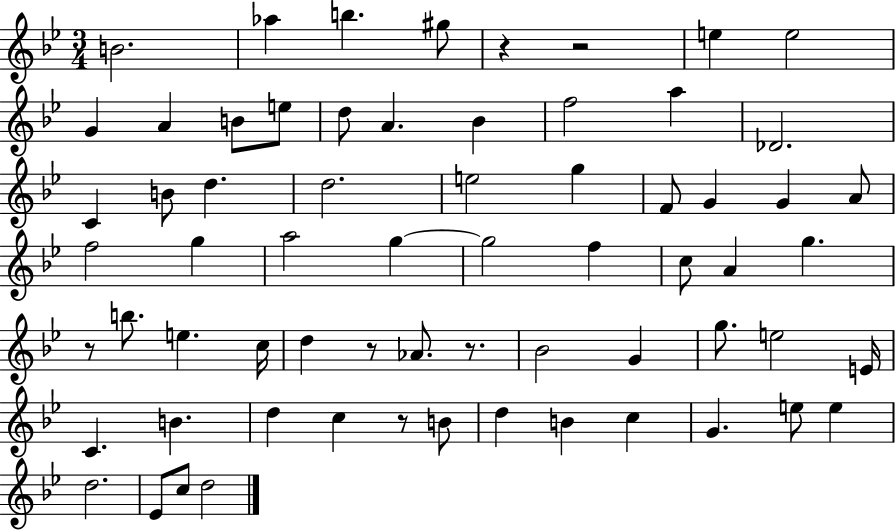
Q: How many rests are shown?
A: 6